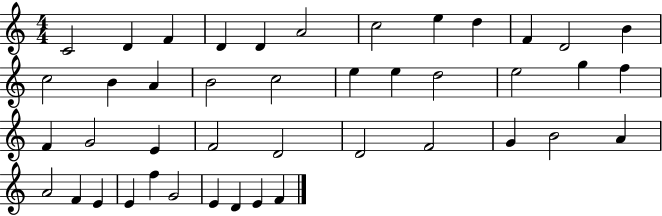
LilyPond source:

{
  \clef treble
  \numericTimeSignature
  \time 4/4
  \key c \major
  c'2 d'4 f'4 | d'4 d'4 a'2 | c''2 e''4 d''4 | f'4 d'2 b'4 | \break c''2 b'4 a'4 | b'2 c''2 | e''4 e''4 d''2 | e''2 g''4 f''4 | \break f'4 g'2 e'4 | f'2 d'2 | d'2 f'2 | g'4 b'2 a'4 | \break a'2 f'4 e'4 | e'4 f''4 g'2 | e'4 d'4 e'4 f'4 | \bar "|."
}